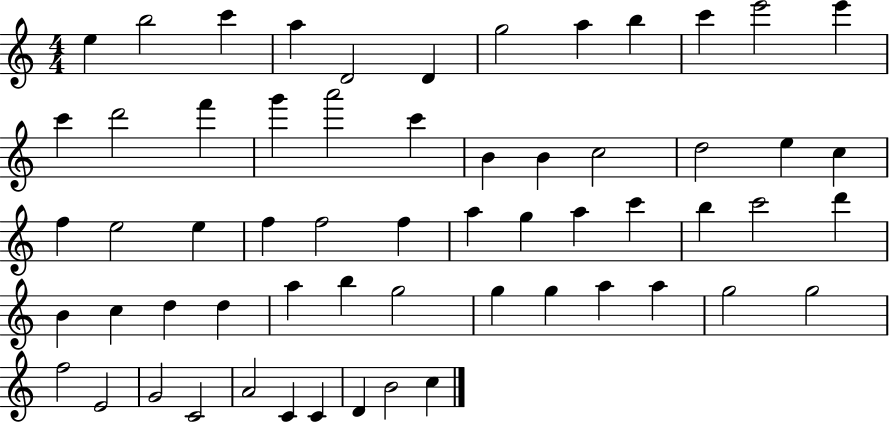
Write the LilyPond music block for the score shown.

{
  \clef treble
  \numericTimeSignature
  \time 4/4
  \key c \major
  e''4 b''2 c'''4 | a''4 d'2 d'4 | g''2 a''4 b''4 | c'''4 e'''2 e'''4 | \break c'''4 d'''2 f'''4 | g'''4 a'''2 c'''4 | b'4 b'4 c''2 | d''2 e''4 c''4 | \break f''4 e''2 e''4 | f''4 f''2 f''4 | a''4 g''4 a''4 c'''4 | b''4 c'''2 d'''4 | \break b'4 c''4 d''4 d''4 | a''4 b''4 g''2 | g''4 g''4 a''4 a''4 | g''2 g''2 | \break f''2 e'2 | g'2 c'2 | a'2 c'4 c'4 | d'4 b'2 c''4 | \break \bar "|."
}